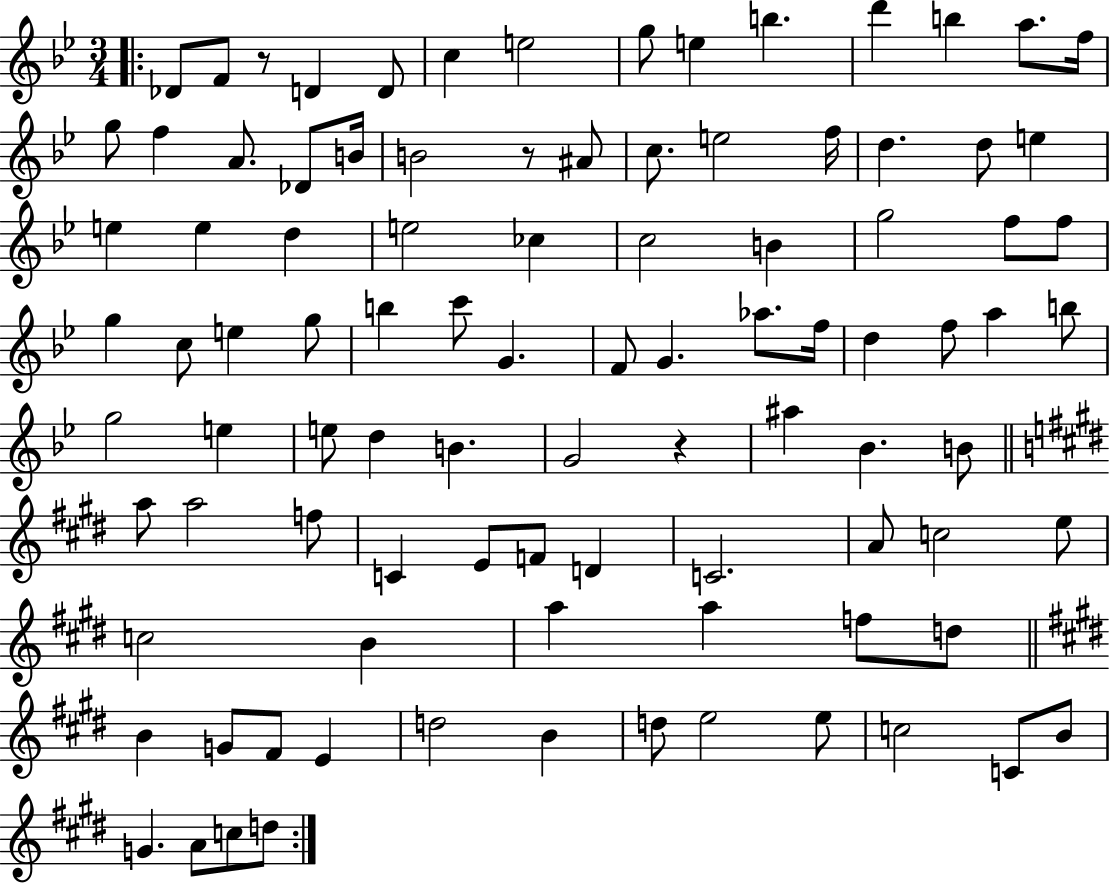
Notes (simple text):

Db4/e F4/e R/e D4/q D4/e C5/q E5/h G5/e E5/q B5/q. D6/q B5/q A5/e. F5/s G5/e F5/q A4/e. Db4/e B4/s B4/h R/e A#4/e C5/e. E5/h F5/s D5/q. D5/e E5/q E5/q E5/q D5/q E5/h Cb5/q C5/h B4/q G5/h F5/e F5/e G5/q C5/e E5/q G5/e B5/q C6/e G4/q. F4/e G4/q. Ab5/e. F5/s D5/q F5/e A5/q B5/e G5/h E5/q E5/e D5/q B4/q. G4/h R/q A#5/q Bb4/q. B4/e A5/e A5/h F5/e C4/q E4/e F4/e D4/q C4/h. A4/e C5/h E5/e C5/h B4/q A5/q A5/q F5/e D5/e B4/q G4/e F#4/e E4/q D5/h B4/q D5/e E5/h E5/e C5/h C4/e B4/e G4/q. A4/e C5/e D5/e